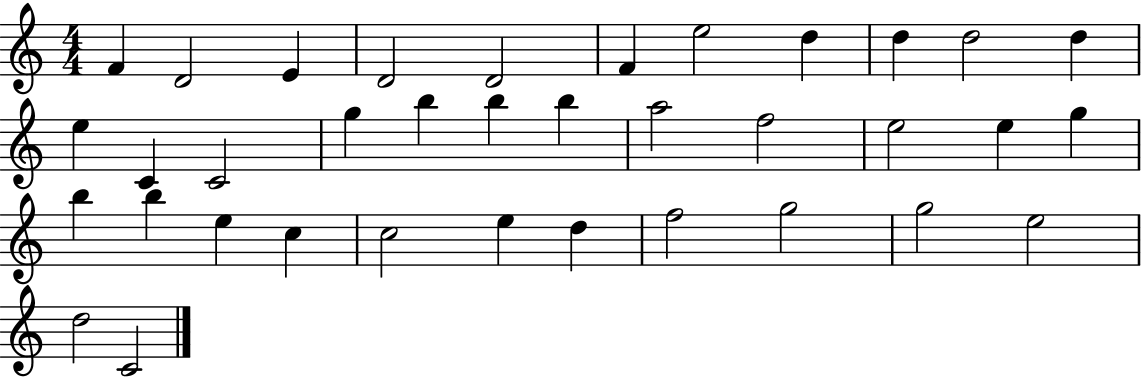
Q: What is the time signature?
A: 4/4